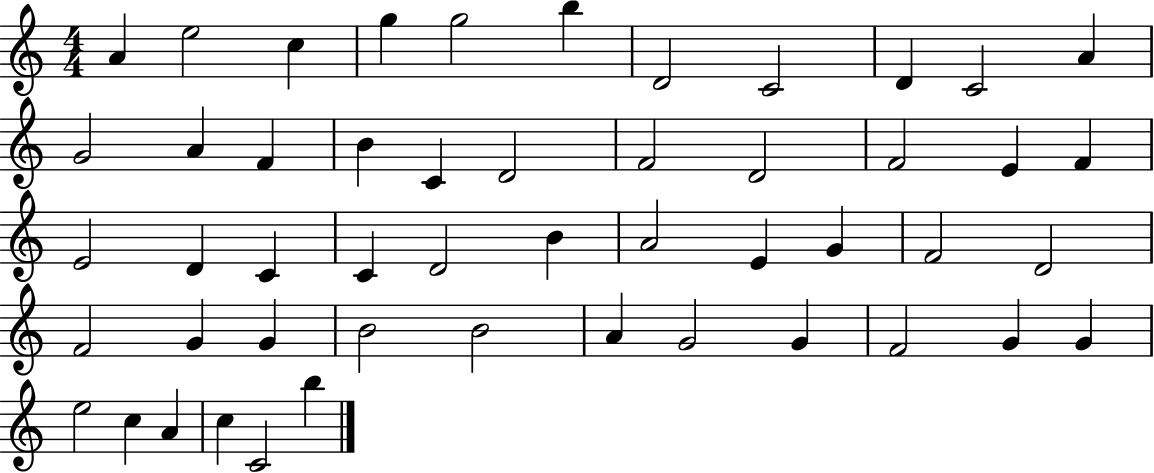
A4/q E5/h C5/q G5/q G5/h B5/q D4/h C4/h D4/q C4/h A4/q G4/h A4/q F4/q B4/q C4/q D4/h F4/h D4/h F4/h E4/q F4/q E4/h D4/q C4/q C4/q D4/h B4/q A4/h E4/q G4/q F4/h D4/h F4/h G4/q G4/q B4/h B4/h A4/q G4/h G4/q F4/h G4/q G4/q E5/h C5/q A4/q C5/q C4/h B5/q